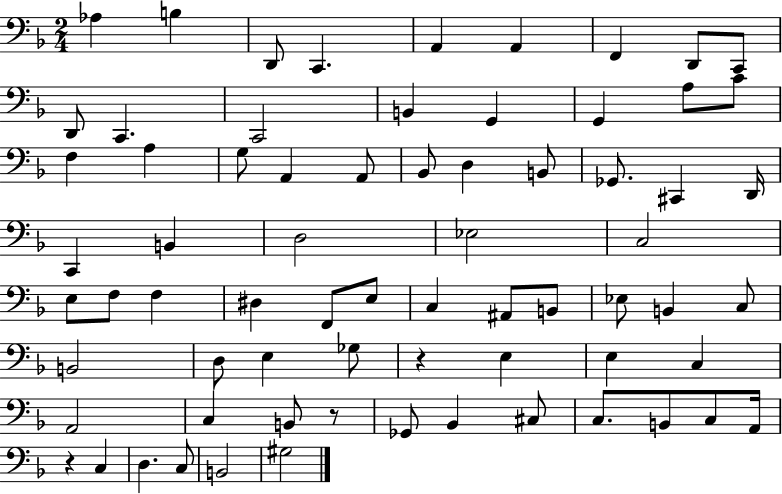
Ab3/q B3/q D2/e C2/q. A2/q A2/q F2/q D2/e C2/e D2/e C2/q. C2/h B2/q G2/q G2/q A3/e C4/e F3/q A3/q G3/e A2/q A2/e Bb2/e D3/q B2/e Gb2/e. C#2/q D2/s C2/q B2/q D3/h Eb3/h C3/h E3/e F3/e F3/q D#3/q F2/e E3/e C3/q A#2/e B2/e Eb3/e B2/q C3/e B2/h D3/e E3/q Gb3/e R/q E3/q E3/q C3/q A2/h C3/q B2/e R/e Gb2/e Bb2/q C#3/e C3/e. B2/e C3/e A2/s R/q C3/q D3/q. C3/e B2/h G#3/h